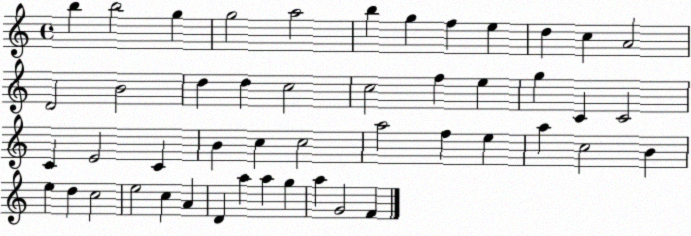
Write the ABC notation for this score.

X:1
T:
M:C
L:1/8
K:C
b2 b4 g2 | g4 a4 | b2 g2 f2 e2 | d2 c2 A4 |
D4 B4 | d2 d2 c4 | c4 f2 e2 | g2 C2 C4 |
C2 E4 C2 | B2 c2 c4 | a4 f2 e2 | a2 c4 B2 |
e2 d2 c4 | e4 c2 A2 | D2 a2 a2 g2 | a2 G4 F2 |]